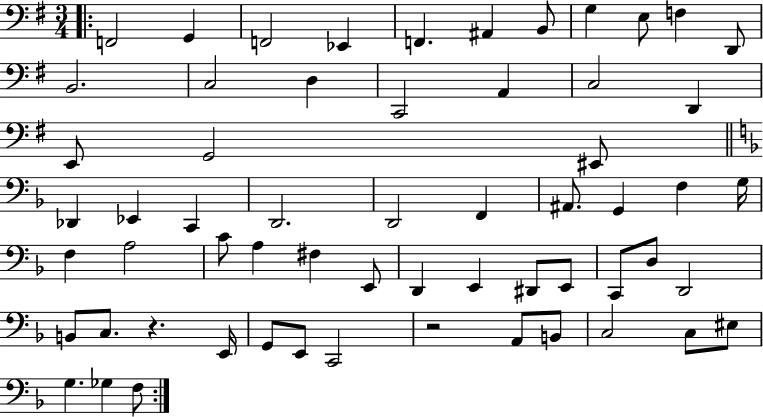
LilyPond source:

{
  \clef bass
  \numericTimeSignature
  \time 3/4
  \key g \major
  \repeat volta 2 { \bar ".|:" f,2 g,4 | f,2 ees,4 | f,4. ais,4 b,8 | g4 e8 f4 d,8 | \break b,2. | c2 d4 | c,2 a,4 | c2 d,4 | \break e,8 g,2 eis,8 | \bar "||" \break \key d \minor des,4 ees,4 c,4 | d,2. | d,2 f,4 | ais,8. g,4 f4 g16 | \break f4 a2 | c'8 a4 fis4 e,8 | d,4 e,4 dis,8 e,8 | c,8 d8 d,2 | \break b,8 c8. r4. e,16 | g,8 e,8 c,2 | r2 a,8 b,8 | c2 c8 eis8 | \break g4. ges4 f8 | }
}